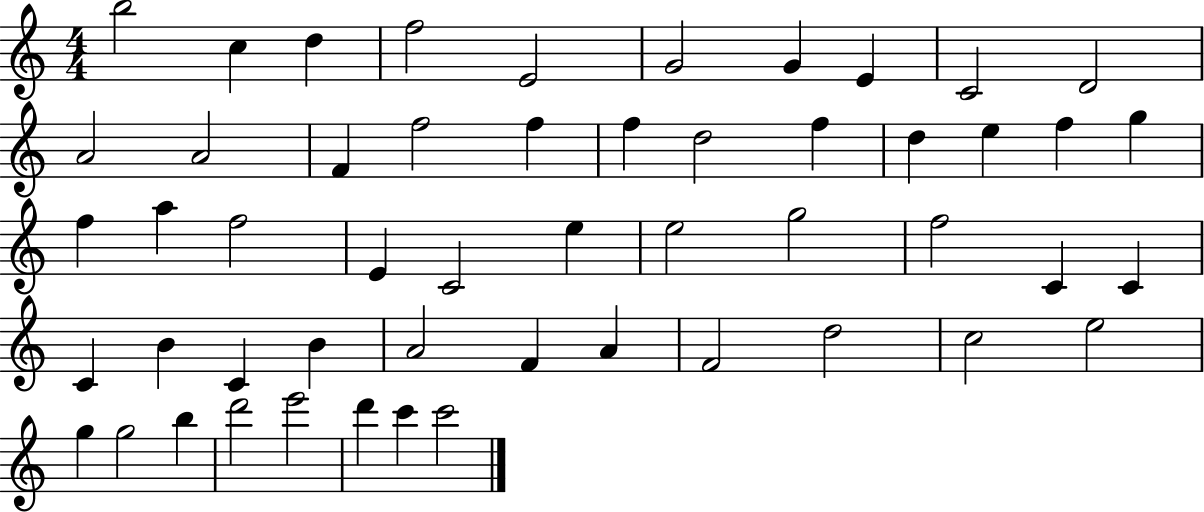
B5/h C5/q D5/q F5/h E4/h G4/h G4/q E4/q C4/h D4/h A4/h A4/h F4/q F5/h F5/q F5/q D5/h F5/q D5/q E5/q F5/q G5/q F5/q A5/q F5/h E4/q C4/h E5/q E5/h G5/h F5/h C4/q C4/q C4/q B4/q C4/q B4/q A4/h F4/q A4/q F4/h D5/h C5/h E5/h G5/q G5/h B5/q D6/h E6/h D6/q C6/q C6/h